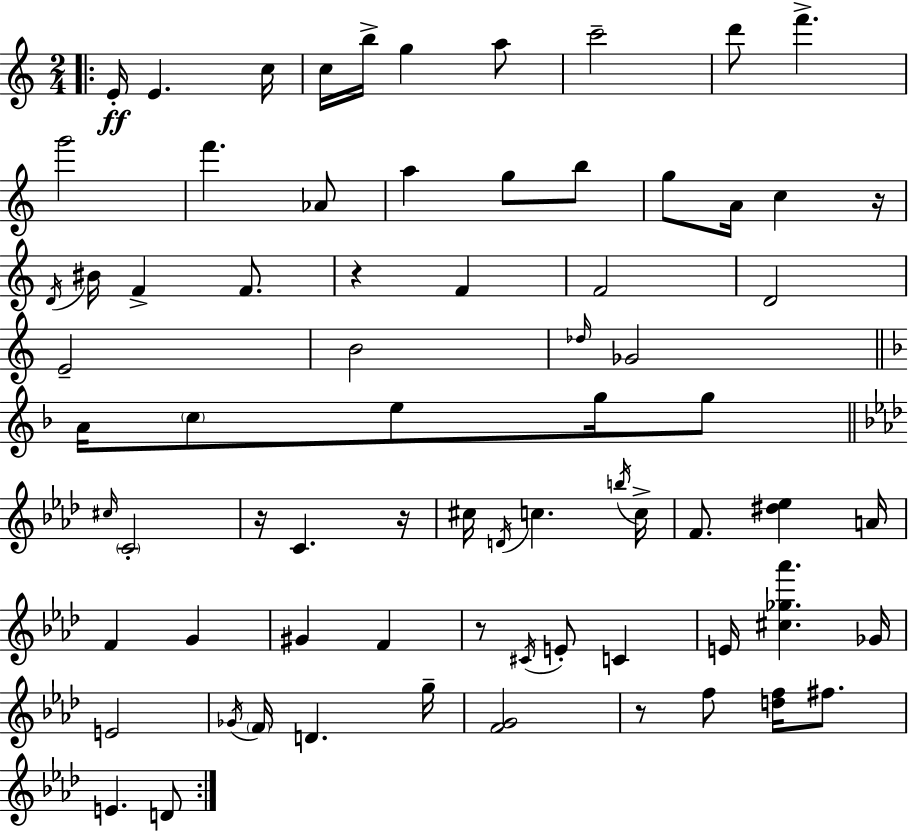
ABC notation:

X:1
T:
M:2/4
L:1/8
K:C
|: !ff!.E/2 E3 c/2 | c/2 !accent!b/2 g2 a | !tenuto!c'4 | d' !accent!f'3 |
g'4 | f'3 _A | a2 g b | g A/2 c2 z/2 |
{/D/2} ^B/2 !accent!F2 F3/2 | z2 F2 | F4 | D4 |
!tenuto!E4 | B4 | {_d/2} _G4 ||
K:F
A/2 c e g/2 g ||
K:Ab
{^c/2} .=C4 | z/2 C3 z/2 | ^c/2 {/=D/2} =c3 {/=b/2} !accent!=c/2 | F3/2 [^de]2 =A/2 |
F2 G2 | ^G2 F2 | z {/^C/2} .=E =C2 | =E/2 [^c_ga']3 _G/2 |
=E4 | {/_G/2} F/2 =D3 !tenuto!=g/2 | [FG]4 | z f [=df]/2 ^f3/2 |
=E3 =D :|